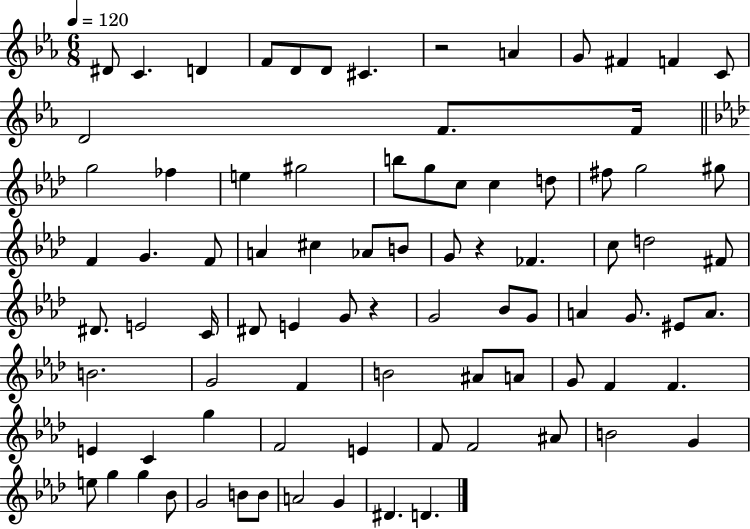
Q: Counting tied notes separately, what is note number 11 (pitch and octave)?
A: F4